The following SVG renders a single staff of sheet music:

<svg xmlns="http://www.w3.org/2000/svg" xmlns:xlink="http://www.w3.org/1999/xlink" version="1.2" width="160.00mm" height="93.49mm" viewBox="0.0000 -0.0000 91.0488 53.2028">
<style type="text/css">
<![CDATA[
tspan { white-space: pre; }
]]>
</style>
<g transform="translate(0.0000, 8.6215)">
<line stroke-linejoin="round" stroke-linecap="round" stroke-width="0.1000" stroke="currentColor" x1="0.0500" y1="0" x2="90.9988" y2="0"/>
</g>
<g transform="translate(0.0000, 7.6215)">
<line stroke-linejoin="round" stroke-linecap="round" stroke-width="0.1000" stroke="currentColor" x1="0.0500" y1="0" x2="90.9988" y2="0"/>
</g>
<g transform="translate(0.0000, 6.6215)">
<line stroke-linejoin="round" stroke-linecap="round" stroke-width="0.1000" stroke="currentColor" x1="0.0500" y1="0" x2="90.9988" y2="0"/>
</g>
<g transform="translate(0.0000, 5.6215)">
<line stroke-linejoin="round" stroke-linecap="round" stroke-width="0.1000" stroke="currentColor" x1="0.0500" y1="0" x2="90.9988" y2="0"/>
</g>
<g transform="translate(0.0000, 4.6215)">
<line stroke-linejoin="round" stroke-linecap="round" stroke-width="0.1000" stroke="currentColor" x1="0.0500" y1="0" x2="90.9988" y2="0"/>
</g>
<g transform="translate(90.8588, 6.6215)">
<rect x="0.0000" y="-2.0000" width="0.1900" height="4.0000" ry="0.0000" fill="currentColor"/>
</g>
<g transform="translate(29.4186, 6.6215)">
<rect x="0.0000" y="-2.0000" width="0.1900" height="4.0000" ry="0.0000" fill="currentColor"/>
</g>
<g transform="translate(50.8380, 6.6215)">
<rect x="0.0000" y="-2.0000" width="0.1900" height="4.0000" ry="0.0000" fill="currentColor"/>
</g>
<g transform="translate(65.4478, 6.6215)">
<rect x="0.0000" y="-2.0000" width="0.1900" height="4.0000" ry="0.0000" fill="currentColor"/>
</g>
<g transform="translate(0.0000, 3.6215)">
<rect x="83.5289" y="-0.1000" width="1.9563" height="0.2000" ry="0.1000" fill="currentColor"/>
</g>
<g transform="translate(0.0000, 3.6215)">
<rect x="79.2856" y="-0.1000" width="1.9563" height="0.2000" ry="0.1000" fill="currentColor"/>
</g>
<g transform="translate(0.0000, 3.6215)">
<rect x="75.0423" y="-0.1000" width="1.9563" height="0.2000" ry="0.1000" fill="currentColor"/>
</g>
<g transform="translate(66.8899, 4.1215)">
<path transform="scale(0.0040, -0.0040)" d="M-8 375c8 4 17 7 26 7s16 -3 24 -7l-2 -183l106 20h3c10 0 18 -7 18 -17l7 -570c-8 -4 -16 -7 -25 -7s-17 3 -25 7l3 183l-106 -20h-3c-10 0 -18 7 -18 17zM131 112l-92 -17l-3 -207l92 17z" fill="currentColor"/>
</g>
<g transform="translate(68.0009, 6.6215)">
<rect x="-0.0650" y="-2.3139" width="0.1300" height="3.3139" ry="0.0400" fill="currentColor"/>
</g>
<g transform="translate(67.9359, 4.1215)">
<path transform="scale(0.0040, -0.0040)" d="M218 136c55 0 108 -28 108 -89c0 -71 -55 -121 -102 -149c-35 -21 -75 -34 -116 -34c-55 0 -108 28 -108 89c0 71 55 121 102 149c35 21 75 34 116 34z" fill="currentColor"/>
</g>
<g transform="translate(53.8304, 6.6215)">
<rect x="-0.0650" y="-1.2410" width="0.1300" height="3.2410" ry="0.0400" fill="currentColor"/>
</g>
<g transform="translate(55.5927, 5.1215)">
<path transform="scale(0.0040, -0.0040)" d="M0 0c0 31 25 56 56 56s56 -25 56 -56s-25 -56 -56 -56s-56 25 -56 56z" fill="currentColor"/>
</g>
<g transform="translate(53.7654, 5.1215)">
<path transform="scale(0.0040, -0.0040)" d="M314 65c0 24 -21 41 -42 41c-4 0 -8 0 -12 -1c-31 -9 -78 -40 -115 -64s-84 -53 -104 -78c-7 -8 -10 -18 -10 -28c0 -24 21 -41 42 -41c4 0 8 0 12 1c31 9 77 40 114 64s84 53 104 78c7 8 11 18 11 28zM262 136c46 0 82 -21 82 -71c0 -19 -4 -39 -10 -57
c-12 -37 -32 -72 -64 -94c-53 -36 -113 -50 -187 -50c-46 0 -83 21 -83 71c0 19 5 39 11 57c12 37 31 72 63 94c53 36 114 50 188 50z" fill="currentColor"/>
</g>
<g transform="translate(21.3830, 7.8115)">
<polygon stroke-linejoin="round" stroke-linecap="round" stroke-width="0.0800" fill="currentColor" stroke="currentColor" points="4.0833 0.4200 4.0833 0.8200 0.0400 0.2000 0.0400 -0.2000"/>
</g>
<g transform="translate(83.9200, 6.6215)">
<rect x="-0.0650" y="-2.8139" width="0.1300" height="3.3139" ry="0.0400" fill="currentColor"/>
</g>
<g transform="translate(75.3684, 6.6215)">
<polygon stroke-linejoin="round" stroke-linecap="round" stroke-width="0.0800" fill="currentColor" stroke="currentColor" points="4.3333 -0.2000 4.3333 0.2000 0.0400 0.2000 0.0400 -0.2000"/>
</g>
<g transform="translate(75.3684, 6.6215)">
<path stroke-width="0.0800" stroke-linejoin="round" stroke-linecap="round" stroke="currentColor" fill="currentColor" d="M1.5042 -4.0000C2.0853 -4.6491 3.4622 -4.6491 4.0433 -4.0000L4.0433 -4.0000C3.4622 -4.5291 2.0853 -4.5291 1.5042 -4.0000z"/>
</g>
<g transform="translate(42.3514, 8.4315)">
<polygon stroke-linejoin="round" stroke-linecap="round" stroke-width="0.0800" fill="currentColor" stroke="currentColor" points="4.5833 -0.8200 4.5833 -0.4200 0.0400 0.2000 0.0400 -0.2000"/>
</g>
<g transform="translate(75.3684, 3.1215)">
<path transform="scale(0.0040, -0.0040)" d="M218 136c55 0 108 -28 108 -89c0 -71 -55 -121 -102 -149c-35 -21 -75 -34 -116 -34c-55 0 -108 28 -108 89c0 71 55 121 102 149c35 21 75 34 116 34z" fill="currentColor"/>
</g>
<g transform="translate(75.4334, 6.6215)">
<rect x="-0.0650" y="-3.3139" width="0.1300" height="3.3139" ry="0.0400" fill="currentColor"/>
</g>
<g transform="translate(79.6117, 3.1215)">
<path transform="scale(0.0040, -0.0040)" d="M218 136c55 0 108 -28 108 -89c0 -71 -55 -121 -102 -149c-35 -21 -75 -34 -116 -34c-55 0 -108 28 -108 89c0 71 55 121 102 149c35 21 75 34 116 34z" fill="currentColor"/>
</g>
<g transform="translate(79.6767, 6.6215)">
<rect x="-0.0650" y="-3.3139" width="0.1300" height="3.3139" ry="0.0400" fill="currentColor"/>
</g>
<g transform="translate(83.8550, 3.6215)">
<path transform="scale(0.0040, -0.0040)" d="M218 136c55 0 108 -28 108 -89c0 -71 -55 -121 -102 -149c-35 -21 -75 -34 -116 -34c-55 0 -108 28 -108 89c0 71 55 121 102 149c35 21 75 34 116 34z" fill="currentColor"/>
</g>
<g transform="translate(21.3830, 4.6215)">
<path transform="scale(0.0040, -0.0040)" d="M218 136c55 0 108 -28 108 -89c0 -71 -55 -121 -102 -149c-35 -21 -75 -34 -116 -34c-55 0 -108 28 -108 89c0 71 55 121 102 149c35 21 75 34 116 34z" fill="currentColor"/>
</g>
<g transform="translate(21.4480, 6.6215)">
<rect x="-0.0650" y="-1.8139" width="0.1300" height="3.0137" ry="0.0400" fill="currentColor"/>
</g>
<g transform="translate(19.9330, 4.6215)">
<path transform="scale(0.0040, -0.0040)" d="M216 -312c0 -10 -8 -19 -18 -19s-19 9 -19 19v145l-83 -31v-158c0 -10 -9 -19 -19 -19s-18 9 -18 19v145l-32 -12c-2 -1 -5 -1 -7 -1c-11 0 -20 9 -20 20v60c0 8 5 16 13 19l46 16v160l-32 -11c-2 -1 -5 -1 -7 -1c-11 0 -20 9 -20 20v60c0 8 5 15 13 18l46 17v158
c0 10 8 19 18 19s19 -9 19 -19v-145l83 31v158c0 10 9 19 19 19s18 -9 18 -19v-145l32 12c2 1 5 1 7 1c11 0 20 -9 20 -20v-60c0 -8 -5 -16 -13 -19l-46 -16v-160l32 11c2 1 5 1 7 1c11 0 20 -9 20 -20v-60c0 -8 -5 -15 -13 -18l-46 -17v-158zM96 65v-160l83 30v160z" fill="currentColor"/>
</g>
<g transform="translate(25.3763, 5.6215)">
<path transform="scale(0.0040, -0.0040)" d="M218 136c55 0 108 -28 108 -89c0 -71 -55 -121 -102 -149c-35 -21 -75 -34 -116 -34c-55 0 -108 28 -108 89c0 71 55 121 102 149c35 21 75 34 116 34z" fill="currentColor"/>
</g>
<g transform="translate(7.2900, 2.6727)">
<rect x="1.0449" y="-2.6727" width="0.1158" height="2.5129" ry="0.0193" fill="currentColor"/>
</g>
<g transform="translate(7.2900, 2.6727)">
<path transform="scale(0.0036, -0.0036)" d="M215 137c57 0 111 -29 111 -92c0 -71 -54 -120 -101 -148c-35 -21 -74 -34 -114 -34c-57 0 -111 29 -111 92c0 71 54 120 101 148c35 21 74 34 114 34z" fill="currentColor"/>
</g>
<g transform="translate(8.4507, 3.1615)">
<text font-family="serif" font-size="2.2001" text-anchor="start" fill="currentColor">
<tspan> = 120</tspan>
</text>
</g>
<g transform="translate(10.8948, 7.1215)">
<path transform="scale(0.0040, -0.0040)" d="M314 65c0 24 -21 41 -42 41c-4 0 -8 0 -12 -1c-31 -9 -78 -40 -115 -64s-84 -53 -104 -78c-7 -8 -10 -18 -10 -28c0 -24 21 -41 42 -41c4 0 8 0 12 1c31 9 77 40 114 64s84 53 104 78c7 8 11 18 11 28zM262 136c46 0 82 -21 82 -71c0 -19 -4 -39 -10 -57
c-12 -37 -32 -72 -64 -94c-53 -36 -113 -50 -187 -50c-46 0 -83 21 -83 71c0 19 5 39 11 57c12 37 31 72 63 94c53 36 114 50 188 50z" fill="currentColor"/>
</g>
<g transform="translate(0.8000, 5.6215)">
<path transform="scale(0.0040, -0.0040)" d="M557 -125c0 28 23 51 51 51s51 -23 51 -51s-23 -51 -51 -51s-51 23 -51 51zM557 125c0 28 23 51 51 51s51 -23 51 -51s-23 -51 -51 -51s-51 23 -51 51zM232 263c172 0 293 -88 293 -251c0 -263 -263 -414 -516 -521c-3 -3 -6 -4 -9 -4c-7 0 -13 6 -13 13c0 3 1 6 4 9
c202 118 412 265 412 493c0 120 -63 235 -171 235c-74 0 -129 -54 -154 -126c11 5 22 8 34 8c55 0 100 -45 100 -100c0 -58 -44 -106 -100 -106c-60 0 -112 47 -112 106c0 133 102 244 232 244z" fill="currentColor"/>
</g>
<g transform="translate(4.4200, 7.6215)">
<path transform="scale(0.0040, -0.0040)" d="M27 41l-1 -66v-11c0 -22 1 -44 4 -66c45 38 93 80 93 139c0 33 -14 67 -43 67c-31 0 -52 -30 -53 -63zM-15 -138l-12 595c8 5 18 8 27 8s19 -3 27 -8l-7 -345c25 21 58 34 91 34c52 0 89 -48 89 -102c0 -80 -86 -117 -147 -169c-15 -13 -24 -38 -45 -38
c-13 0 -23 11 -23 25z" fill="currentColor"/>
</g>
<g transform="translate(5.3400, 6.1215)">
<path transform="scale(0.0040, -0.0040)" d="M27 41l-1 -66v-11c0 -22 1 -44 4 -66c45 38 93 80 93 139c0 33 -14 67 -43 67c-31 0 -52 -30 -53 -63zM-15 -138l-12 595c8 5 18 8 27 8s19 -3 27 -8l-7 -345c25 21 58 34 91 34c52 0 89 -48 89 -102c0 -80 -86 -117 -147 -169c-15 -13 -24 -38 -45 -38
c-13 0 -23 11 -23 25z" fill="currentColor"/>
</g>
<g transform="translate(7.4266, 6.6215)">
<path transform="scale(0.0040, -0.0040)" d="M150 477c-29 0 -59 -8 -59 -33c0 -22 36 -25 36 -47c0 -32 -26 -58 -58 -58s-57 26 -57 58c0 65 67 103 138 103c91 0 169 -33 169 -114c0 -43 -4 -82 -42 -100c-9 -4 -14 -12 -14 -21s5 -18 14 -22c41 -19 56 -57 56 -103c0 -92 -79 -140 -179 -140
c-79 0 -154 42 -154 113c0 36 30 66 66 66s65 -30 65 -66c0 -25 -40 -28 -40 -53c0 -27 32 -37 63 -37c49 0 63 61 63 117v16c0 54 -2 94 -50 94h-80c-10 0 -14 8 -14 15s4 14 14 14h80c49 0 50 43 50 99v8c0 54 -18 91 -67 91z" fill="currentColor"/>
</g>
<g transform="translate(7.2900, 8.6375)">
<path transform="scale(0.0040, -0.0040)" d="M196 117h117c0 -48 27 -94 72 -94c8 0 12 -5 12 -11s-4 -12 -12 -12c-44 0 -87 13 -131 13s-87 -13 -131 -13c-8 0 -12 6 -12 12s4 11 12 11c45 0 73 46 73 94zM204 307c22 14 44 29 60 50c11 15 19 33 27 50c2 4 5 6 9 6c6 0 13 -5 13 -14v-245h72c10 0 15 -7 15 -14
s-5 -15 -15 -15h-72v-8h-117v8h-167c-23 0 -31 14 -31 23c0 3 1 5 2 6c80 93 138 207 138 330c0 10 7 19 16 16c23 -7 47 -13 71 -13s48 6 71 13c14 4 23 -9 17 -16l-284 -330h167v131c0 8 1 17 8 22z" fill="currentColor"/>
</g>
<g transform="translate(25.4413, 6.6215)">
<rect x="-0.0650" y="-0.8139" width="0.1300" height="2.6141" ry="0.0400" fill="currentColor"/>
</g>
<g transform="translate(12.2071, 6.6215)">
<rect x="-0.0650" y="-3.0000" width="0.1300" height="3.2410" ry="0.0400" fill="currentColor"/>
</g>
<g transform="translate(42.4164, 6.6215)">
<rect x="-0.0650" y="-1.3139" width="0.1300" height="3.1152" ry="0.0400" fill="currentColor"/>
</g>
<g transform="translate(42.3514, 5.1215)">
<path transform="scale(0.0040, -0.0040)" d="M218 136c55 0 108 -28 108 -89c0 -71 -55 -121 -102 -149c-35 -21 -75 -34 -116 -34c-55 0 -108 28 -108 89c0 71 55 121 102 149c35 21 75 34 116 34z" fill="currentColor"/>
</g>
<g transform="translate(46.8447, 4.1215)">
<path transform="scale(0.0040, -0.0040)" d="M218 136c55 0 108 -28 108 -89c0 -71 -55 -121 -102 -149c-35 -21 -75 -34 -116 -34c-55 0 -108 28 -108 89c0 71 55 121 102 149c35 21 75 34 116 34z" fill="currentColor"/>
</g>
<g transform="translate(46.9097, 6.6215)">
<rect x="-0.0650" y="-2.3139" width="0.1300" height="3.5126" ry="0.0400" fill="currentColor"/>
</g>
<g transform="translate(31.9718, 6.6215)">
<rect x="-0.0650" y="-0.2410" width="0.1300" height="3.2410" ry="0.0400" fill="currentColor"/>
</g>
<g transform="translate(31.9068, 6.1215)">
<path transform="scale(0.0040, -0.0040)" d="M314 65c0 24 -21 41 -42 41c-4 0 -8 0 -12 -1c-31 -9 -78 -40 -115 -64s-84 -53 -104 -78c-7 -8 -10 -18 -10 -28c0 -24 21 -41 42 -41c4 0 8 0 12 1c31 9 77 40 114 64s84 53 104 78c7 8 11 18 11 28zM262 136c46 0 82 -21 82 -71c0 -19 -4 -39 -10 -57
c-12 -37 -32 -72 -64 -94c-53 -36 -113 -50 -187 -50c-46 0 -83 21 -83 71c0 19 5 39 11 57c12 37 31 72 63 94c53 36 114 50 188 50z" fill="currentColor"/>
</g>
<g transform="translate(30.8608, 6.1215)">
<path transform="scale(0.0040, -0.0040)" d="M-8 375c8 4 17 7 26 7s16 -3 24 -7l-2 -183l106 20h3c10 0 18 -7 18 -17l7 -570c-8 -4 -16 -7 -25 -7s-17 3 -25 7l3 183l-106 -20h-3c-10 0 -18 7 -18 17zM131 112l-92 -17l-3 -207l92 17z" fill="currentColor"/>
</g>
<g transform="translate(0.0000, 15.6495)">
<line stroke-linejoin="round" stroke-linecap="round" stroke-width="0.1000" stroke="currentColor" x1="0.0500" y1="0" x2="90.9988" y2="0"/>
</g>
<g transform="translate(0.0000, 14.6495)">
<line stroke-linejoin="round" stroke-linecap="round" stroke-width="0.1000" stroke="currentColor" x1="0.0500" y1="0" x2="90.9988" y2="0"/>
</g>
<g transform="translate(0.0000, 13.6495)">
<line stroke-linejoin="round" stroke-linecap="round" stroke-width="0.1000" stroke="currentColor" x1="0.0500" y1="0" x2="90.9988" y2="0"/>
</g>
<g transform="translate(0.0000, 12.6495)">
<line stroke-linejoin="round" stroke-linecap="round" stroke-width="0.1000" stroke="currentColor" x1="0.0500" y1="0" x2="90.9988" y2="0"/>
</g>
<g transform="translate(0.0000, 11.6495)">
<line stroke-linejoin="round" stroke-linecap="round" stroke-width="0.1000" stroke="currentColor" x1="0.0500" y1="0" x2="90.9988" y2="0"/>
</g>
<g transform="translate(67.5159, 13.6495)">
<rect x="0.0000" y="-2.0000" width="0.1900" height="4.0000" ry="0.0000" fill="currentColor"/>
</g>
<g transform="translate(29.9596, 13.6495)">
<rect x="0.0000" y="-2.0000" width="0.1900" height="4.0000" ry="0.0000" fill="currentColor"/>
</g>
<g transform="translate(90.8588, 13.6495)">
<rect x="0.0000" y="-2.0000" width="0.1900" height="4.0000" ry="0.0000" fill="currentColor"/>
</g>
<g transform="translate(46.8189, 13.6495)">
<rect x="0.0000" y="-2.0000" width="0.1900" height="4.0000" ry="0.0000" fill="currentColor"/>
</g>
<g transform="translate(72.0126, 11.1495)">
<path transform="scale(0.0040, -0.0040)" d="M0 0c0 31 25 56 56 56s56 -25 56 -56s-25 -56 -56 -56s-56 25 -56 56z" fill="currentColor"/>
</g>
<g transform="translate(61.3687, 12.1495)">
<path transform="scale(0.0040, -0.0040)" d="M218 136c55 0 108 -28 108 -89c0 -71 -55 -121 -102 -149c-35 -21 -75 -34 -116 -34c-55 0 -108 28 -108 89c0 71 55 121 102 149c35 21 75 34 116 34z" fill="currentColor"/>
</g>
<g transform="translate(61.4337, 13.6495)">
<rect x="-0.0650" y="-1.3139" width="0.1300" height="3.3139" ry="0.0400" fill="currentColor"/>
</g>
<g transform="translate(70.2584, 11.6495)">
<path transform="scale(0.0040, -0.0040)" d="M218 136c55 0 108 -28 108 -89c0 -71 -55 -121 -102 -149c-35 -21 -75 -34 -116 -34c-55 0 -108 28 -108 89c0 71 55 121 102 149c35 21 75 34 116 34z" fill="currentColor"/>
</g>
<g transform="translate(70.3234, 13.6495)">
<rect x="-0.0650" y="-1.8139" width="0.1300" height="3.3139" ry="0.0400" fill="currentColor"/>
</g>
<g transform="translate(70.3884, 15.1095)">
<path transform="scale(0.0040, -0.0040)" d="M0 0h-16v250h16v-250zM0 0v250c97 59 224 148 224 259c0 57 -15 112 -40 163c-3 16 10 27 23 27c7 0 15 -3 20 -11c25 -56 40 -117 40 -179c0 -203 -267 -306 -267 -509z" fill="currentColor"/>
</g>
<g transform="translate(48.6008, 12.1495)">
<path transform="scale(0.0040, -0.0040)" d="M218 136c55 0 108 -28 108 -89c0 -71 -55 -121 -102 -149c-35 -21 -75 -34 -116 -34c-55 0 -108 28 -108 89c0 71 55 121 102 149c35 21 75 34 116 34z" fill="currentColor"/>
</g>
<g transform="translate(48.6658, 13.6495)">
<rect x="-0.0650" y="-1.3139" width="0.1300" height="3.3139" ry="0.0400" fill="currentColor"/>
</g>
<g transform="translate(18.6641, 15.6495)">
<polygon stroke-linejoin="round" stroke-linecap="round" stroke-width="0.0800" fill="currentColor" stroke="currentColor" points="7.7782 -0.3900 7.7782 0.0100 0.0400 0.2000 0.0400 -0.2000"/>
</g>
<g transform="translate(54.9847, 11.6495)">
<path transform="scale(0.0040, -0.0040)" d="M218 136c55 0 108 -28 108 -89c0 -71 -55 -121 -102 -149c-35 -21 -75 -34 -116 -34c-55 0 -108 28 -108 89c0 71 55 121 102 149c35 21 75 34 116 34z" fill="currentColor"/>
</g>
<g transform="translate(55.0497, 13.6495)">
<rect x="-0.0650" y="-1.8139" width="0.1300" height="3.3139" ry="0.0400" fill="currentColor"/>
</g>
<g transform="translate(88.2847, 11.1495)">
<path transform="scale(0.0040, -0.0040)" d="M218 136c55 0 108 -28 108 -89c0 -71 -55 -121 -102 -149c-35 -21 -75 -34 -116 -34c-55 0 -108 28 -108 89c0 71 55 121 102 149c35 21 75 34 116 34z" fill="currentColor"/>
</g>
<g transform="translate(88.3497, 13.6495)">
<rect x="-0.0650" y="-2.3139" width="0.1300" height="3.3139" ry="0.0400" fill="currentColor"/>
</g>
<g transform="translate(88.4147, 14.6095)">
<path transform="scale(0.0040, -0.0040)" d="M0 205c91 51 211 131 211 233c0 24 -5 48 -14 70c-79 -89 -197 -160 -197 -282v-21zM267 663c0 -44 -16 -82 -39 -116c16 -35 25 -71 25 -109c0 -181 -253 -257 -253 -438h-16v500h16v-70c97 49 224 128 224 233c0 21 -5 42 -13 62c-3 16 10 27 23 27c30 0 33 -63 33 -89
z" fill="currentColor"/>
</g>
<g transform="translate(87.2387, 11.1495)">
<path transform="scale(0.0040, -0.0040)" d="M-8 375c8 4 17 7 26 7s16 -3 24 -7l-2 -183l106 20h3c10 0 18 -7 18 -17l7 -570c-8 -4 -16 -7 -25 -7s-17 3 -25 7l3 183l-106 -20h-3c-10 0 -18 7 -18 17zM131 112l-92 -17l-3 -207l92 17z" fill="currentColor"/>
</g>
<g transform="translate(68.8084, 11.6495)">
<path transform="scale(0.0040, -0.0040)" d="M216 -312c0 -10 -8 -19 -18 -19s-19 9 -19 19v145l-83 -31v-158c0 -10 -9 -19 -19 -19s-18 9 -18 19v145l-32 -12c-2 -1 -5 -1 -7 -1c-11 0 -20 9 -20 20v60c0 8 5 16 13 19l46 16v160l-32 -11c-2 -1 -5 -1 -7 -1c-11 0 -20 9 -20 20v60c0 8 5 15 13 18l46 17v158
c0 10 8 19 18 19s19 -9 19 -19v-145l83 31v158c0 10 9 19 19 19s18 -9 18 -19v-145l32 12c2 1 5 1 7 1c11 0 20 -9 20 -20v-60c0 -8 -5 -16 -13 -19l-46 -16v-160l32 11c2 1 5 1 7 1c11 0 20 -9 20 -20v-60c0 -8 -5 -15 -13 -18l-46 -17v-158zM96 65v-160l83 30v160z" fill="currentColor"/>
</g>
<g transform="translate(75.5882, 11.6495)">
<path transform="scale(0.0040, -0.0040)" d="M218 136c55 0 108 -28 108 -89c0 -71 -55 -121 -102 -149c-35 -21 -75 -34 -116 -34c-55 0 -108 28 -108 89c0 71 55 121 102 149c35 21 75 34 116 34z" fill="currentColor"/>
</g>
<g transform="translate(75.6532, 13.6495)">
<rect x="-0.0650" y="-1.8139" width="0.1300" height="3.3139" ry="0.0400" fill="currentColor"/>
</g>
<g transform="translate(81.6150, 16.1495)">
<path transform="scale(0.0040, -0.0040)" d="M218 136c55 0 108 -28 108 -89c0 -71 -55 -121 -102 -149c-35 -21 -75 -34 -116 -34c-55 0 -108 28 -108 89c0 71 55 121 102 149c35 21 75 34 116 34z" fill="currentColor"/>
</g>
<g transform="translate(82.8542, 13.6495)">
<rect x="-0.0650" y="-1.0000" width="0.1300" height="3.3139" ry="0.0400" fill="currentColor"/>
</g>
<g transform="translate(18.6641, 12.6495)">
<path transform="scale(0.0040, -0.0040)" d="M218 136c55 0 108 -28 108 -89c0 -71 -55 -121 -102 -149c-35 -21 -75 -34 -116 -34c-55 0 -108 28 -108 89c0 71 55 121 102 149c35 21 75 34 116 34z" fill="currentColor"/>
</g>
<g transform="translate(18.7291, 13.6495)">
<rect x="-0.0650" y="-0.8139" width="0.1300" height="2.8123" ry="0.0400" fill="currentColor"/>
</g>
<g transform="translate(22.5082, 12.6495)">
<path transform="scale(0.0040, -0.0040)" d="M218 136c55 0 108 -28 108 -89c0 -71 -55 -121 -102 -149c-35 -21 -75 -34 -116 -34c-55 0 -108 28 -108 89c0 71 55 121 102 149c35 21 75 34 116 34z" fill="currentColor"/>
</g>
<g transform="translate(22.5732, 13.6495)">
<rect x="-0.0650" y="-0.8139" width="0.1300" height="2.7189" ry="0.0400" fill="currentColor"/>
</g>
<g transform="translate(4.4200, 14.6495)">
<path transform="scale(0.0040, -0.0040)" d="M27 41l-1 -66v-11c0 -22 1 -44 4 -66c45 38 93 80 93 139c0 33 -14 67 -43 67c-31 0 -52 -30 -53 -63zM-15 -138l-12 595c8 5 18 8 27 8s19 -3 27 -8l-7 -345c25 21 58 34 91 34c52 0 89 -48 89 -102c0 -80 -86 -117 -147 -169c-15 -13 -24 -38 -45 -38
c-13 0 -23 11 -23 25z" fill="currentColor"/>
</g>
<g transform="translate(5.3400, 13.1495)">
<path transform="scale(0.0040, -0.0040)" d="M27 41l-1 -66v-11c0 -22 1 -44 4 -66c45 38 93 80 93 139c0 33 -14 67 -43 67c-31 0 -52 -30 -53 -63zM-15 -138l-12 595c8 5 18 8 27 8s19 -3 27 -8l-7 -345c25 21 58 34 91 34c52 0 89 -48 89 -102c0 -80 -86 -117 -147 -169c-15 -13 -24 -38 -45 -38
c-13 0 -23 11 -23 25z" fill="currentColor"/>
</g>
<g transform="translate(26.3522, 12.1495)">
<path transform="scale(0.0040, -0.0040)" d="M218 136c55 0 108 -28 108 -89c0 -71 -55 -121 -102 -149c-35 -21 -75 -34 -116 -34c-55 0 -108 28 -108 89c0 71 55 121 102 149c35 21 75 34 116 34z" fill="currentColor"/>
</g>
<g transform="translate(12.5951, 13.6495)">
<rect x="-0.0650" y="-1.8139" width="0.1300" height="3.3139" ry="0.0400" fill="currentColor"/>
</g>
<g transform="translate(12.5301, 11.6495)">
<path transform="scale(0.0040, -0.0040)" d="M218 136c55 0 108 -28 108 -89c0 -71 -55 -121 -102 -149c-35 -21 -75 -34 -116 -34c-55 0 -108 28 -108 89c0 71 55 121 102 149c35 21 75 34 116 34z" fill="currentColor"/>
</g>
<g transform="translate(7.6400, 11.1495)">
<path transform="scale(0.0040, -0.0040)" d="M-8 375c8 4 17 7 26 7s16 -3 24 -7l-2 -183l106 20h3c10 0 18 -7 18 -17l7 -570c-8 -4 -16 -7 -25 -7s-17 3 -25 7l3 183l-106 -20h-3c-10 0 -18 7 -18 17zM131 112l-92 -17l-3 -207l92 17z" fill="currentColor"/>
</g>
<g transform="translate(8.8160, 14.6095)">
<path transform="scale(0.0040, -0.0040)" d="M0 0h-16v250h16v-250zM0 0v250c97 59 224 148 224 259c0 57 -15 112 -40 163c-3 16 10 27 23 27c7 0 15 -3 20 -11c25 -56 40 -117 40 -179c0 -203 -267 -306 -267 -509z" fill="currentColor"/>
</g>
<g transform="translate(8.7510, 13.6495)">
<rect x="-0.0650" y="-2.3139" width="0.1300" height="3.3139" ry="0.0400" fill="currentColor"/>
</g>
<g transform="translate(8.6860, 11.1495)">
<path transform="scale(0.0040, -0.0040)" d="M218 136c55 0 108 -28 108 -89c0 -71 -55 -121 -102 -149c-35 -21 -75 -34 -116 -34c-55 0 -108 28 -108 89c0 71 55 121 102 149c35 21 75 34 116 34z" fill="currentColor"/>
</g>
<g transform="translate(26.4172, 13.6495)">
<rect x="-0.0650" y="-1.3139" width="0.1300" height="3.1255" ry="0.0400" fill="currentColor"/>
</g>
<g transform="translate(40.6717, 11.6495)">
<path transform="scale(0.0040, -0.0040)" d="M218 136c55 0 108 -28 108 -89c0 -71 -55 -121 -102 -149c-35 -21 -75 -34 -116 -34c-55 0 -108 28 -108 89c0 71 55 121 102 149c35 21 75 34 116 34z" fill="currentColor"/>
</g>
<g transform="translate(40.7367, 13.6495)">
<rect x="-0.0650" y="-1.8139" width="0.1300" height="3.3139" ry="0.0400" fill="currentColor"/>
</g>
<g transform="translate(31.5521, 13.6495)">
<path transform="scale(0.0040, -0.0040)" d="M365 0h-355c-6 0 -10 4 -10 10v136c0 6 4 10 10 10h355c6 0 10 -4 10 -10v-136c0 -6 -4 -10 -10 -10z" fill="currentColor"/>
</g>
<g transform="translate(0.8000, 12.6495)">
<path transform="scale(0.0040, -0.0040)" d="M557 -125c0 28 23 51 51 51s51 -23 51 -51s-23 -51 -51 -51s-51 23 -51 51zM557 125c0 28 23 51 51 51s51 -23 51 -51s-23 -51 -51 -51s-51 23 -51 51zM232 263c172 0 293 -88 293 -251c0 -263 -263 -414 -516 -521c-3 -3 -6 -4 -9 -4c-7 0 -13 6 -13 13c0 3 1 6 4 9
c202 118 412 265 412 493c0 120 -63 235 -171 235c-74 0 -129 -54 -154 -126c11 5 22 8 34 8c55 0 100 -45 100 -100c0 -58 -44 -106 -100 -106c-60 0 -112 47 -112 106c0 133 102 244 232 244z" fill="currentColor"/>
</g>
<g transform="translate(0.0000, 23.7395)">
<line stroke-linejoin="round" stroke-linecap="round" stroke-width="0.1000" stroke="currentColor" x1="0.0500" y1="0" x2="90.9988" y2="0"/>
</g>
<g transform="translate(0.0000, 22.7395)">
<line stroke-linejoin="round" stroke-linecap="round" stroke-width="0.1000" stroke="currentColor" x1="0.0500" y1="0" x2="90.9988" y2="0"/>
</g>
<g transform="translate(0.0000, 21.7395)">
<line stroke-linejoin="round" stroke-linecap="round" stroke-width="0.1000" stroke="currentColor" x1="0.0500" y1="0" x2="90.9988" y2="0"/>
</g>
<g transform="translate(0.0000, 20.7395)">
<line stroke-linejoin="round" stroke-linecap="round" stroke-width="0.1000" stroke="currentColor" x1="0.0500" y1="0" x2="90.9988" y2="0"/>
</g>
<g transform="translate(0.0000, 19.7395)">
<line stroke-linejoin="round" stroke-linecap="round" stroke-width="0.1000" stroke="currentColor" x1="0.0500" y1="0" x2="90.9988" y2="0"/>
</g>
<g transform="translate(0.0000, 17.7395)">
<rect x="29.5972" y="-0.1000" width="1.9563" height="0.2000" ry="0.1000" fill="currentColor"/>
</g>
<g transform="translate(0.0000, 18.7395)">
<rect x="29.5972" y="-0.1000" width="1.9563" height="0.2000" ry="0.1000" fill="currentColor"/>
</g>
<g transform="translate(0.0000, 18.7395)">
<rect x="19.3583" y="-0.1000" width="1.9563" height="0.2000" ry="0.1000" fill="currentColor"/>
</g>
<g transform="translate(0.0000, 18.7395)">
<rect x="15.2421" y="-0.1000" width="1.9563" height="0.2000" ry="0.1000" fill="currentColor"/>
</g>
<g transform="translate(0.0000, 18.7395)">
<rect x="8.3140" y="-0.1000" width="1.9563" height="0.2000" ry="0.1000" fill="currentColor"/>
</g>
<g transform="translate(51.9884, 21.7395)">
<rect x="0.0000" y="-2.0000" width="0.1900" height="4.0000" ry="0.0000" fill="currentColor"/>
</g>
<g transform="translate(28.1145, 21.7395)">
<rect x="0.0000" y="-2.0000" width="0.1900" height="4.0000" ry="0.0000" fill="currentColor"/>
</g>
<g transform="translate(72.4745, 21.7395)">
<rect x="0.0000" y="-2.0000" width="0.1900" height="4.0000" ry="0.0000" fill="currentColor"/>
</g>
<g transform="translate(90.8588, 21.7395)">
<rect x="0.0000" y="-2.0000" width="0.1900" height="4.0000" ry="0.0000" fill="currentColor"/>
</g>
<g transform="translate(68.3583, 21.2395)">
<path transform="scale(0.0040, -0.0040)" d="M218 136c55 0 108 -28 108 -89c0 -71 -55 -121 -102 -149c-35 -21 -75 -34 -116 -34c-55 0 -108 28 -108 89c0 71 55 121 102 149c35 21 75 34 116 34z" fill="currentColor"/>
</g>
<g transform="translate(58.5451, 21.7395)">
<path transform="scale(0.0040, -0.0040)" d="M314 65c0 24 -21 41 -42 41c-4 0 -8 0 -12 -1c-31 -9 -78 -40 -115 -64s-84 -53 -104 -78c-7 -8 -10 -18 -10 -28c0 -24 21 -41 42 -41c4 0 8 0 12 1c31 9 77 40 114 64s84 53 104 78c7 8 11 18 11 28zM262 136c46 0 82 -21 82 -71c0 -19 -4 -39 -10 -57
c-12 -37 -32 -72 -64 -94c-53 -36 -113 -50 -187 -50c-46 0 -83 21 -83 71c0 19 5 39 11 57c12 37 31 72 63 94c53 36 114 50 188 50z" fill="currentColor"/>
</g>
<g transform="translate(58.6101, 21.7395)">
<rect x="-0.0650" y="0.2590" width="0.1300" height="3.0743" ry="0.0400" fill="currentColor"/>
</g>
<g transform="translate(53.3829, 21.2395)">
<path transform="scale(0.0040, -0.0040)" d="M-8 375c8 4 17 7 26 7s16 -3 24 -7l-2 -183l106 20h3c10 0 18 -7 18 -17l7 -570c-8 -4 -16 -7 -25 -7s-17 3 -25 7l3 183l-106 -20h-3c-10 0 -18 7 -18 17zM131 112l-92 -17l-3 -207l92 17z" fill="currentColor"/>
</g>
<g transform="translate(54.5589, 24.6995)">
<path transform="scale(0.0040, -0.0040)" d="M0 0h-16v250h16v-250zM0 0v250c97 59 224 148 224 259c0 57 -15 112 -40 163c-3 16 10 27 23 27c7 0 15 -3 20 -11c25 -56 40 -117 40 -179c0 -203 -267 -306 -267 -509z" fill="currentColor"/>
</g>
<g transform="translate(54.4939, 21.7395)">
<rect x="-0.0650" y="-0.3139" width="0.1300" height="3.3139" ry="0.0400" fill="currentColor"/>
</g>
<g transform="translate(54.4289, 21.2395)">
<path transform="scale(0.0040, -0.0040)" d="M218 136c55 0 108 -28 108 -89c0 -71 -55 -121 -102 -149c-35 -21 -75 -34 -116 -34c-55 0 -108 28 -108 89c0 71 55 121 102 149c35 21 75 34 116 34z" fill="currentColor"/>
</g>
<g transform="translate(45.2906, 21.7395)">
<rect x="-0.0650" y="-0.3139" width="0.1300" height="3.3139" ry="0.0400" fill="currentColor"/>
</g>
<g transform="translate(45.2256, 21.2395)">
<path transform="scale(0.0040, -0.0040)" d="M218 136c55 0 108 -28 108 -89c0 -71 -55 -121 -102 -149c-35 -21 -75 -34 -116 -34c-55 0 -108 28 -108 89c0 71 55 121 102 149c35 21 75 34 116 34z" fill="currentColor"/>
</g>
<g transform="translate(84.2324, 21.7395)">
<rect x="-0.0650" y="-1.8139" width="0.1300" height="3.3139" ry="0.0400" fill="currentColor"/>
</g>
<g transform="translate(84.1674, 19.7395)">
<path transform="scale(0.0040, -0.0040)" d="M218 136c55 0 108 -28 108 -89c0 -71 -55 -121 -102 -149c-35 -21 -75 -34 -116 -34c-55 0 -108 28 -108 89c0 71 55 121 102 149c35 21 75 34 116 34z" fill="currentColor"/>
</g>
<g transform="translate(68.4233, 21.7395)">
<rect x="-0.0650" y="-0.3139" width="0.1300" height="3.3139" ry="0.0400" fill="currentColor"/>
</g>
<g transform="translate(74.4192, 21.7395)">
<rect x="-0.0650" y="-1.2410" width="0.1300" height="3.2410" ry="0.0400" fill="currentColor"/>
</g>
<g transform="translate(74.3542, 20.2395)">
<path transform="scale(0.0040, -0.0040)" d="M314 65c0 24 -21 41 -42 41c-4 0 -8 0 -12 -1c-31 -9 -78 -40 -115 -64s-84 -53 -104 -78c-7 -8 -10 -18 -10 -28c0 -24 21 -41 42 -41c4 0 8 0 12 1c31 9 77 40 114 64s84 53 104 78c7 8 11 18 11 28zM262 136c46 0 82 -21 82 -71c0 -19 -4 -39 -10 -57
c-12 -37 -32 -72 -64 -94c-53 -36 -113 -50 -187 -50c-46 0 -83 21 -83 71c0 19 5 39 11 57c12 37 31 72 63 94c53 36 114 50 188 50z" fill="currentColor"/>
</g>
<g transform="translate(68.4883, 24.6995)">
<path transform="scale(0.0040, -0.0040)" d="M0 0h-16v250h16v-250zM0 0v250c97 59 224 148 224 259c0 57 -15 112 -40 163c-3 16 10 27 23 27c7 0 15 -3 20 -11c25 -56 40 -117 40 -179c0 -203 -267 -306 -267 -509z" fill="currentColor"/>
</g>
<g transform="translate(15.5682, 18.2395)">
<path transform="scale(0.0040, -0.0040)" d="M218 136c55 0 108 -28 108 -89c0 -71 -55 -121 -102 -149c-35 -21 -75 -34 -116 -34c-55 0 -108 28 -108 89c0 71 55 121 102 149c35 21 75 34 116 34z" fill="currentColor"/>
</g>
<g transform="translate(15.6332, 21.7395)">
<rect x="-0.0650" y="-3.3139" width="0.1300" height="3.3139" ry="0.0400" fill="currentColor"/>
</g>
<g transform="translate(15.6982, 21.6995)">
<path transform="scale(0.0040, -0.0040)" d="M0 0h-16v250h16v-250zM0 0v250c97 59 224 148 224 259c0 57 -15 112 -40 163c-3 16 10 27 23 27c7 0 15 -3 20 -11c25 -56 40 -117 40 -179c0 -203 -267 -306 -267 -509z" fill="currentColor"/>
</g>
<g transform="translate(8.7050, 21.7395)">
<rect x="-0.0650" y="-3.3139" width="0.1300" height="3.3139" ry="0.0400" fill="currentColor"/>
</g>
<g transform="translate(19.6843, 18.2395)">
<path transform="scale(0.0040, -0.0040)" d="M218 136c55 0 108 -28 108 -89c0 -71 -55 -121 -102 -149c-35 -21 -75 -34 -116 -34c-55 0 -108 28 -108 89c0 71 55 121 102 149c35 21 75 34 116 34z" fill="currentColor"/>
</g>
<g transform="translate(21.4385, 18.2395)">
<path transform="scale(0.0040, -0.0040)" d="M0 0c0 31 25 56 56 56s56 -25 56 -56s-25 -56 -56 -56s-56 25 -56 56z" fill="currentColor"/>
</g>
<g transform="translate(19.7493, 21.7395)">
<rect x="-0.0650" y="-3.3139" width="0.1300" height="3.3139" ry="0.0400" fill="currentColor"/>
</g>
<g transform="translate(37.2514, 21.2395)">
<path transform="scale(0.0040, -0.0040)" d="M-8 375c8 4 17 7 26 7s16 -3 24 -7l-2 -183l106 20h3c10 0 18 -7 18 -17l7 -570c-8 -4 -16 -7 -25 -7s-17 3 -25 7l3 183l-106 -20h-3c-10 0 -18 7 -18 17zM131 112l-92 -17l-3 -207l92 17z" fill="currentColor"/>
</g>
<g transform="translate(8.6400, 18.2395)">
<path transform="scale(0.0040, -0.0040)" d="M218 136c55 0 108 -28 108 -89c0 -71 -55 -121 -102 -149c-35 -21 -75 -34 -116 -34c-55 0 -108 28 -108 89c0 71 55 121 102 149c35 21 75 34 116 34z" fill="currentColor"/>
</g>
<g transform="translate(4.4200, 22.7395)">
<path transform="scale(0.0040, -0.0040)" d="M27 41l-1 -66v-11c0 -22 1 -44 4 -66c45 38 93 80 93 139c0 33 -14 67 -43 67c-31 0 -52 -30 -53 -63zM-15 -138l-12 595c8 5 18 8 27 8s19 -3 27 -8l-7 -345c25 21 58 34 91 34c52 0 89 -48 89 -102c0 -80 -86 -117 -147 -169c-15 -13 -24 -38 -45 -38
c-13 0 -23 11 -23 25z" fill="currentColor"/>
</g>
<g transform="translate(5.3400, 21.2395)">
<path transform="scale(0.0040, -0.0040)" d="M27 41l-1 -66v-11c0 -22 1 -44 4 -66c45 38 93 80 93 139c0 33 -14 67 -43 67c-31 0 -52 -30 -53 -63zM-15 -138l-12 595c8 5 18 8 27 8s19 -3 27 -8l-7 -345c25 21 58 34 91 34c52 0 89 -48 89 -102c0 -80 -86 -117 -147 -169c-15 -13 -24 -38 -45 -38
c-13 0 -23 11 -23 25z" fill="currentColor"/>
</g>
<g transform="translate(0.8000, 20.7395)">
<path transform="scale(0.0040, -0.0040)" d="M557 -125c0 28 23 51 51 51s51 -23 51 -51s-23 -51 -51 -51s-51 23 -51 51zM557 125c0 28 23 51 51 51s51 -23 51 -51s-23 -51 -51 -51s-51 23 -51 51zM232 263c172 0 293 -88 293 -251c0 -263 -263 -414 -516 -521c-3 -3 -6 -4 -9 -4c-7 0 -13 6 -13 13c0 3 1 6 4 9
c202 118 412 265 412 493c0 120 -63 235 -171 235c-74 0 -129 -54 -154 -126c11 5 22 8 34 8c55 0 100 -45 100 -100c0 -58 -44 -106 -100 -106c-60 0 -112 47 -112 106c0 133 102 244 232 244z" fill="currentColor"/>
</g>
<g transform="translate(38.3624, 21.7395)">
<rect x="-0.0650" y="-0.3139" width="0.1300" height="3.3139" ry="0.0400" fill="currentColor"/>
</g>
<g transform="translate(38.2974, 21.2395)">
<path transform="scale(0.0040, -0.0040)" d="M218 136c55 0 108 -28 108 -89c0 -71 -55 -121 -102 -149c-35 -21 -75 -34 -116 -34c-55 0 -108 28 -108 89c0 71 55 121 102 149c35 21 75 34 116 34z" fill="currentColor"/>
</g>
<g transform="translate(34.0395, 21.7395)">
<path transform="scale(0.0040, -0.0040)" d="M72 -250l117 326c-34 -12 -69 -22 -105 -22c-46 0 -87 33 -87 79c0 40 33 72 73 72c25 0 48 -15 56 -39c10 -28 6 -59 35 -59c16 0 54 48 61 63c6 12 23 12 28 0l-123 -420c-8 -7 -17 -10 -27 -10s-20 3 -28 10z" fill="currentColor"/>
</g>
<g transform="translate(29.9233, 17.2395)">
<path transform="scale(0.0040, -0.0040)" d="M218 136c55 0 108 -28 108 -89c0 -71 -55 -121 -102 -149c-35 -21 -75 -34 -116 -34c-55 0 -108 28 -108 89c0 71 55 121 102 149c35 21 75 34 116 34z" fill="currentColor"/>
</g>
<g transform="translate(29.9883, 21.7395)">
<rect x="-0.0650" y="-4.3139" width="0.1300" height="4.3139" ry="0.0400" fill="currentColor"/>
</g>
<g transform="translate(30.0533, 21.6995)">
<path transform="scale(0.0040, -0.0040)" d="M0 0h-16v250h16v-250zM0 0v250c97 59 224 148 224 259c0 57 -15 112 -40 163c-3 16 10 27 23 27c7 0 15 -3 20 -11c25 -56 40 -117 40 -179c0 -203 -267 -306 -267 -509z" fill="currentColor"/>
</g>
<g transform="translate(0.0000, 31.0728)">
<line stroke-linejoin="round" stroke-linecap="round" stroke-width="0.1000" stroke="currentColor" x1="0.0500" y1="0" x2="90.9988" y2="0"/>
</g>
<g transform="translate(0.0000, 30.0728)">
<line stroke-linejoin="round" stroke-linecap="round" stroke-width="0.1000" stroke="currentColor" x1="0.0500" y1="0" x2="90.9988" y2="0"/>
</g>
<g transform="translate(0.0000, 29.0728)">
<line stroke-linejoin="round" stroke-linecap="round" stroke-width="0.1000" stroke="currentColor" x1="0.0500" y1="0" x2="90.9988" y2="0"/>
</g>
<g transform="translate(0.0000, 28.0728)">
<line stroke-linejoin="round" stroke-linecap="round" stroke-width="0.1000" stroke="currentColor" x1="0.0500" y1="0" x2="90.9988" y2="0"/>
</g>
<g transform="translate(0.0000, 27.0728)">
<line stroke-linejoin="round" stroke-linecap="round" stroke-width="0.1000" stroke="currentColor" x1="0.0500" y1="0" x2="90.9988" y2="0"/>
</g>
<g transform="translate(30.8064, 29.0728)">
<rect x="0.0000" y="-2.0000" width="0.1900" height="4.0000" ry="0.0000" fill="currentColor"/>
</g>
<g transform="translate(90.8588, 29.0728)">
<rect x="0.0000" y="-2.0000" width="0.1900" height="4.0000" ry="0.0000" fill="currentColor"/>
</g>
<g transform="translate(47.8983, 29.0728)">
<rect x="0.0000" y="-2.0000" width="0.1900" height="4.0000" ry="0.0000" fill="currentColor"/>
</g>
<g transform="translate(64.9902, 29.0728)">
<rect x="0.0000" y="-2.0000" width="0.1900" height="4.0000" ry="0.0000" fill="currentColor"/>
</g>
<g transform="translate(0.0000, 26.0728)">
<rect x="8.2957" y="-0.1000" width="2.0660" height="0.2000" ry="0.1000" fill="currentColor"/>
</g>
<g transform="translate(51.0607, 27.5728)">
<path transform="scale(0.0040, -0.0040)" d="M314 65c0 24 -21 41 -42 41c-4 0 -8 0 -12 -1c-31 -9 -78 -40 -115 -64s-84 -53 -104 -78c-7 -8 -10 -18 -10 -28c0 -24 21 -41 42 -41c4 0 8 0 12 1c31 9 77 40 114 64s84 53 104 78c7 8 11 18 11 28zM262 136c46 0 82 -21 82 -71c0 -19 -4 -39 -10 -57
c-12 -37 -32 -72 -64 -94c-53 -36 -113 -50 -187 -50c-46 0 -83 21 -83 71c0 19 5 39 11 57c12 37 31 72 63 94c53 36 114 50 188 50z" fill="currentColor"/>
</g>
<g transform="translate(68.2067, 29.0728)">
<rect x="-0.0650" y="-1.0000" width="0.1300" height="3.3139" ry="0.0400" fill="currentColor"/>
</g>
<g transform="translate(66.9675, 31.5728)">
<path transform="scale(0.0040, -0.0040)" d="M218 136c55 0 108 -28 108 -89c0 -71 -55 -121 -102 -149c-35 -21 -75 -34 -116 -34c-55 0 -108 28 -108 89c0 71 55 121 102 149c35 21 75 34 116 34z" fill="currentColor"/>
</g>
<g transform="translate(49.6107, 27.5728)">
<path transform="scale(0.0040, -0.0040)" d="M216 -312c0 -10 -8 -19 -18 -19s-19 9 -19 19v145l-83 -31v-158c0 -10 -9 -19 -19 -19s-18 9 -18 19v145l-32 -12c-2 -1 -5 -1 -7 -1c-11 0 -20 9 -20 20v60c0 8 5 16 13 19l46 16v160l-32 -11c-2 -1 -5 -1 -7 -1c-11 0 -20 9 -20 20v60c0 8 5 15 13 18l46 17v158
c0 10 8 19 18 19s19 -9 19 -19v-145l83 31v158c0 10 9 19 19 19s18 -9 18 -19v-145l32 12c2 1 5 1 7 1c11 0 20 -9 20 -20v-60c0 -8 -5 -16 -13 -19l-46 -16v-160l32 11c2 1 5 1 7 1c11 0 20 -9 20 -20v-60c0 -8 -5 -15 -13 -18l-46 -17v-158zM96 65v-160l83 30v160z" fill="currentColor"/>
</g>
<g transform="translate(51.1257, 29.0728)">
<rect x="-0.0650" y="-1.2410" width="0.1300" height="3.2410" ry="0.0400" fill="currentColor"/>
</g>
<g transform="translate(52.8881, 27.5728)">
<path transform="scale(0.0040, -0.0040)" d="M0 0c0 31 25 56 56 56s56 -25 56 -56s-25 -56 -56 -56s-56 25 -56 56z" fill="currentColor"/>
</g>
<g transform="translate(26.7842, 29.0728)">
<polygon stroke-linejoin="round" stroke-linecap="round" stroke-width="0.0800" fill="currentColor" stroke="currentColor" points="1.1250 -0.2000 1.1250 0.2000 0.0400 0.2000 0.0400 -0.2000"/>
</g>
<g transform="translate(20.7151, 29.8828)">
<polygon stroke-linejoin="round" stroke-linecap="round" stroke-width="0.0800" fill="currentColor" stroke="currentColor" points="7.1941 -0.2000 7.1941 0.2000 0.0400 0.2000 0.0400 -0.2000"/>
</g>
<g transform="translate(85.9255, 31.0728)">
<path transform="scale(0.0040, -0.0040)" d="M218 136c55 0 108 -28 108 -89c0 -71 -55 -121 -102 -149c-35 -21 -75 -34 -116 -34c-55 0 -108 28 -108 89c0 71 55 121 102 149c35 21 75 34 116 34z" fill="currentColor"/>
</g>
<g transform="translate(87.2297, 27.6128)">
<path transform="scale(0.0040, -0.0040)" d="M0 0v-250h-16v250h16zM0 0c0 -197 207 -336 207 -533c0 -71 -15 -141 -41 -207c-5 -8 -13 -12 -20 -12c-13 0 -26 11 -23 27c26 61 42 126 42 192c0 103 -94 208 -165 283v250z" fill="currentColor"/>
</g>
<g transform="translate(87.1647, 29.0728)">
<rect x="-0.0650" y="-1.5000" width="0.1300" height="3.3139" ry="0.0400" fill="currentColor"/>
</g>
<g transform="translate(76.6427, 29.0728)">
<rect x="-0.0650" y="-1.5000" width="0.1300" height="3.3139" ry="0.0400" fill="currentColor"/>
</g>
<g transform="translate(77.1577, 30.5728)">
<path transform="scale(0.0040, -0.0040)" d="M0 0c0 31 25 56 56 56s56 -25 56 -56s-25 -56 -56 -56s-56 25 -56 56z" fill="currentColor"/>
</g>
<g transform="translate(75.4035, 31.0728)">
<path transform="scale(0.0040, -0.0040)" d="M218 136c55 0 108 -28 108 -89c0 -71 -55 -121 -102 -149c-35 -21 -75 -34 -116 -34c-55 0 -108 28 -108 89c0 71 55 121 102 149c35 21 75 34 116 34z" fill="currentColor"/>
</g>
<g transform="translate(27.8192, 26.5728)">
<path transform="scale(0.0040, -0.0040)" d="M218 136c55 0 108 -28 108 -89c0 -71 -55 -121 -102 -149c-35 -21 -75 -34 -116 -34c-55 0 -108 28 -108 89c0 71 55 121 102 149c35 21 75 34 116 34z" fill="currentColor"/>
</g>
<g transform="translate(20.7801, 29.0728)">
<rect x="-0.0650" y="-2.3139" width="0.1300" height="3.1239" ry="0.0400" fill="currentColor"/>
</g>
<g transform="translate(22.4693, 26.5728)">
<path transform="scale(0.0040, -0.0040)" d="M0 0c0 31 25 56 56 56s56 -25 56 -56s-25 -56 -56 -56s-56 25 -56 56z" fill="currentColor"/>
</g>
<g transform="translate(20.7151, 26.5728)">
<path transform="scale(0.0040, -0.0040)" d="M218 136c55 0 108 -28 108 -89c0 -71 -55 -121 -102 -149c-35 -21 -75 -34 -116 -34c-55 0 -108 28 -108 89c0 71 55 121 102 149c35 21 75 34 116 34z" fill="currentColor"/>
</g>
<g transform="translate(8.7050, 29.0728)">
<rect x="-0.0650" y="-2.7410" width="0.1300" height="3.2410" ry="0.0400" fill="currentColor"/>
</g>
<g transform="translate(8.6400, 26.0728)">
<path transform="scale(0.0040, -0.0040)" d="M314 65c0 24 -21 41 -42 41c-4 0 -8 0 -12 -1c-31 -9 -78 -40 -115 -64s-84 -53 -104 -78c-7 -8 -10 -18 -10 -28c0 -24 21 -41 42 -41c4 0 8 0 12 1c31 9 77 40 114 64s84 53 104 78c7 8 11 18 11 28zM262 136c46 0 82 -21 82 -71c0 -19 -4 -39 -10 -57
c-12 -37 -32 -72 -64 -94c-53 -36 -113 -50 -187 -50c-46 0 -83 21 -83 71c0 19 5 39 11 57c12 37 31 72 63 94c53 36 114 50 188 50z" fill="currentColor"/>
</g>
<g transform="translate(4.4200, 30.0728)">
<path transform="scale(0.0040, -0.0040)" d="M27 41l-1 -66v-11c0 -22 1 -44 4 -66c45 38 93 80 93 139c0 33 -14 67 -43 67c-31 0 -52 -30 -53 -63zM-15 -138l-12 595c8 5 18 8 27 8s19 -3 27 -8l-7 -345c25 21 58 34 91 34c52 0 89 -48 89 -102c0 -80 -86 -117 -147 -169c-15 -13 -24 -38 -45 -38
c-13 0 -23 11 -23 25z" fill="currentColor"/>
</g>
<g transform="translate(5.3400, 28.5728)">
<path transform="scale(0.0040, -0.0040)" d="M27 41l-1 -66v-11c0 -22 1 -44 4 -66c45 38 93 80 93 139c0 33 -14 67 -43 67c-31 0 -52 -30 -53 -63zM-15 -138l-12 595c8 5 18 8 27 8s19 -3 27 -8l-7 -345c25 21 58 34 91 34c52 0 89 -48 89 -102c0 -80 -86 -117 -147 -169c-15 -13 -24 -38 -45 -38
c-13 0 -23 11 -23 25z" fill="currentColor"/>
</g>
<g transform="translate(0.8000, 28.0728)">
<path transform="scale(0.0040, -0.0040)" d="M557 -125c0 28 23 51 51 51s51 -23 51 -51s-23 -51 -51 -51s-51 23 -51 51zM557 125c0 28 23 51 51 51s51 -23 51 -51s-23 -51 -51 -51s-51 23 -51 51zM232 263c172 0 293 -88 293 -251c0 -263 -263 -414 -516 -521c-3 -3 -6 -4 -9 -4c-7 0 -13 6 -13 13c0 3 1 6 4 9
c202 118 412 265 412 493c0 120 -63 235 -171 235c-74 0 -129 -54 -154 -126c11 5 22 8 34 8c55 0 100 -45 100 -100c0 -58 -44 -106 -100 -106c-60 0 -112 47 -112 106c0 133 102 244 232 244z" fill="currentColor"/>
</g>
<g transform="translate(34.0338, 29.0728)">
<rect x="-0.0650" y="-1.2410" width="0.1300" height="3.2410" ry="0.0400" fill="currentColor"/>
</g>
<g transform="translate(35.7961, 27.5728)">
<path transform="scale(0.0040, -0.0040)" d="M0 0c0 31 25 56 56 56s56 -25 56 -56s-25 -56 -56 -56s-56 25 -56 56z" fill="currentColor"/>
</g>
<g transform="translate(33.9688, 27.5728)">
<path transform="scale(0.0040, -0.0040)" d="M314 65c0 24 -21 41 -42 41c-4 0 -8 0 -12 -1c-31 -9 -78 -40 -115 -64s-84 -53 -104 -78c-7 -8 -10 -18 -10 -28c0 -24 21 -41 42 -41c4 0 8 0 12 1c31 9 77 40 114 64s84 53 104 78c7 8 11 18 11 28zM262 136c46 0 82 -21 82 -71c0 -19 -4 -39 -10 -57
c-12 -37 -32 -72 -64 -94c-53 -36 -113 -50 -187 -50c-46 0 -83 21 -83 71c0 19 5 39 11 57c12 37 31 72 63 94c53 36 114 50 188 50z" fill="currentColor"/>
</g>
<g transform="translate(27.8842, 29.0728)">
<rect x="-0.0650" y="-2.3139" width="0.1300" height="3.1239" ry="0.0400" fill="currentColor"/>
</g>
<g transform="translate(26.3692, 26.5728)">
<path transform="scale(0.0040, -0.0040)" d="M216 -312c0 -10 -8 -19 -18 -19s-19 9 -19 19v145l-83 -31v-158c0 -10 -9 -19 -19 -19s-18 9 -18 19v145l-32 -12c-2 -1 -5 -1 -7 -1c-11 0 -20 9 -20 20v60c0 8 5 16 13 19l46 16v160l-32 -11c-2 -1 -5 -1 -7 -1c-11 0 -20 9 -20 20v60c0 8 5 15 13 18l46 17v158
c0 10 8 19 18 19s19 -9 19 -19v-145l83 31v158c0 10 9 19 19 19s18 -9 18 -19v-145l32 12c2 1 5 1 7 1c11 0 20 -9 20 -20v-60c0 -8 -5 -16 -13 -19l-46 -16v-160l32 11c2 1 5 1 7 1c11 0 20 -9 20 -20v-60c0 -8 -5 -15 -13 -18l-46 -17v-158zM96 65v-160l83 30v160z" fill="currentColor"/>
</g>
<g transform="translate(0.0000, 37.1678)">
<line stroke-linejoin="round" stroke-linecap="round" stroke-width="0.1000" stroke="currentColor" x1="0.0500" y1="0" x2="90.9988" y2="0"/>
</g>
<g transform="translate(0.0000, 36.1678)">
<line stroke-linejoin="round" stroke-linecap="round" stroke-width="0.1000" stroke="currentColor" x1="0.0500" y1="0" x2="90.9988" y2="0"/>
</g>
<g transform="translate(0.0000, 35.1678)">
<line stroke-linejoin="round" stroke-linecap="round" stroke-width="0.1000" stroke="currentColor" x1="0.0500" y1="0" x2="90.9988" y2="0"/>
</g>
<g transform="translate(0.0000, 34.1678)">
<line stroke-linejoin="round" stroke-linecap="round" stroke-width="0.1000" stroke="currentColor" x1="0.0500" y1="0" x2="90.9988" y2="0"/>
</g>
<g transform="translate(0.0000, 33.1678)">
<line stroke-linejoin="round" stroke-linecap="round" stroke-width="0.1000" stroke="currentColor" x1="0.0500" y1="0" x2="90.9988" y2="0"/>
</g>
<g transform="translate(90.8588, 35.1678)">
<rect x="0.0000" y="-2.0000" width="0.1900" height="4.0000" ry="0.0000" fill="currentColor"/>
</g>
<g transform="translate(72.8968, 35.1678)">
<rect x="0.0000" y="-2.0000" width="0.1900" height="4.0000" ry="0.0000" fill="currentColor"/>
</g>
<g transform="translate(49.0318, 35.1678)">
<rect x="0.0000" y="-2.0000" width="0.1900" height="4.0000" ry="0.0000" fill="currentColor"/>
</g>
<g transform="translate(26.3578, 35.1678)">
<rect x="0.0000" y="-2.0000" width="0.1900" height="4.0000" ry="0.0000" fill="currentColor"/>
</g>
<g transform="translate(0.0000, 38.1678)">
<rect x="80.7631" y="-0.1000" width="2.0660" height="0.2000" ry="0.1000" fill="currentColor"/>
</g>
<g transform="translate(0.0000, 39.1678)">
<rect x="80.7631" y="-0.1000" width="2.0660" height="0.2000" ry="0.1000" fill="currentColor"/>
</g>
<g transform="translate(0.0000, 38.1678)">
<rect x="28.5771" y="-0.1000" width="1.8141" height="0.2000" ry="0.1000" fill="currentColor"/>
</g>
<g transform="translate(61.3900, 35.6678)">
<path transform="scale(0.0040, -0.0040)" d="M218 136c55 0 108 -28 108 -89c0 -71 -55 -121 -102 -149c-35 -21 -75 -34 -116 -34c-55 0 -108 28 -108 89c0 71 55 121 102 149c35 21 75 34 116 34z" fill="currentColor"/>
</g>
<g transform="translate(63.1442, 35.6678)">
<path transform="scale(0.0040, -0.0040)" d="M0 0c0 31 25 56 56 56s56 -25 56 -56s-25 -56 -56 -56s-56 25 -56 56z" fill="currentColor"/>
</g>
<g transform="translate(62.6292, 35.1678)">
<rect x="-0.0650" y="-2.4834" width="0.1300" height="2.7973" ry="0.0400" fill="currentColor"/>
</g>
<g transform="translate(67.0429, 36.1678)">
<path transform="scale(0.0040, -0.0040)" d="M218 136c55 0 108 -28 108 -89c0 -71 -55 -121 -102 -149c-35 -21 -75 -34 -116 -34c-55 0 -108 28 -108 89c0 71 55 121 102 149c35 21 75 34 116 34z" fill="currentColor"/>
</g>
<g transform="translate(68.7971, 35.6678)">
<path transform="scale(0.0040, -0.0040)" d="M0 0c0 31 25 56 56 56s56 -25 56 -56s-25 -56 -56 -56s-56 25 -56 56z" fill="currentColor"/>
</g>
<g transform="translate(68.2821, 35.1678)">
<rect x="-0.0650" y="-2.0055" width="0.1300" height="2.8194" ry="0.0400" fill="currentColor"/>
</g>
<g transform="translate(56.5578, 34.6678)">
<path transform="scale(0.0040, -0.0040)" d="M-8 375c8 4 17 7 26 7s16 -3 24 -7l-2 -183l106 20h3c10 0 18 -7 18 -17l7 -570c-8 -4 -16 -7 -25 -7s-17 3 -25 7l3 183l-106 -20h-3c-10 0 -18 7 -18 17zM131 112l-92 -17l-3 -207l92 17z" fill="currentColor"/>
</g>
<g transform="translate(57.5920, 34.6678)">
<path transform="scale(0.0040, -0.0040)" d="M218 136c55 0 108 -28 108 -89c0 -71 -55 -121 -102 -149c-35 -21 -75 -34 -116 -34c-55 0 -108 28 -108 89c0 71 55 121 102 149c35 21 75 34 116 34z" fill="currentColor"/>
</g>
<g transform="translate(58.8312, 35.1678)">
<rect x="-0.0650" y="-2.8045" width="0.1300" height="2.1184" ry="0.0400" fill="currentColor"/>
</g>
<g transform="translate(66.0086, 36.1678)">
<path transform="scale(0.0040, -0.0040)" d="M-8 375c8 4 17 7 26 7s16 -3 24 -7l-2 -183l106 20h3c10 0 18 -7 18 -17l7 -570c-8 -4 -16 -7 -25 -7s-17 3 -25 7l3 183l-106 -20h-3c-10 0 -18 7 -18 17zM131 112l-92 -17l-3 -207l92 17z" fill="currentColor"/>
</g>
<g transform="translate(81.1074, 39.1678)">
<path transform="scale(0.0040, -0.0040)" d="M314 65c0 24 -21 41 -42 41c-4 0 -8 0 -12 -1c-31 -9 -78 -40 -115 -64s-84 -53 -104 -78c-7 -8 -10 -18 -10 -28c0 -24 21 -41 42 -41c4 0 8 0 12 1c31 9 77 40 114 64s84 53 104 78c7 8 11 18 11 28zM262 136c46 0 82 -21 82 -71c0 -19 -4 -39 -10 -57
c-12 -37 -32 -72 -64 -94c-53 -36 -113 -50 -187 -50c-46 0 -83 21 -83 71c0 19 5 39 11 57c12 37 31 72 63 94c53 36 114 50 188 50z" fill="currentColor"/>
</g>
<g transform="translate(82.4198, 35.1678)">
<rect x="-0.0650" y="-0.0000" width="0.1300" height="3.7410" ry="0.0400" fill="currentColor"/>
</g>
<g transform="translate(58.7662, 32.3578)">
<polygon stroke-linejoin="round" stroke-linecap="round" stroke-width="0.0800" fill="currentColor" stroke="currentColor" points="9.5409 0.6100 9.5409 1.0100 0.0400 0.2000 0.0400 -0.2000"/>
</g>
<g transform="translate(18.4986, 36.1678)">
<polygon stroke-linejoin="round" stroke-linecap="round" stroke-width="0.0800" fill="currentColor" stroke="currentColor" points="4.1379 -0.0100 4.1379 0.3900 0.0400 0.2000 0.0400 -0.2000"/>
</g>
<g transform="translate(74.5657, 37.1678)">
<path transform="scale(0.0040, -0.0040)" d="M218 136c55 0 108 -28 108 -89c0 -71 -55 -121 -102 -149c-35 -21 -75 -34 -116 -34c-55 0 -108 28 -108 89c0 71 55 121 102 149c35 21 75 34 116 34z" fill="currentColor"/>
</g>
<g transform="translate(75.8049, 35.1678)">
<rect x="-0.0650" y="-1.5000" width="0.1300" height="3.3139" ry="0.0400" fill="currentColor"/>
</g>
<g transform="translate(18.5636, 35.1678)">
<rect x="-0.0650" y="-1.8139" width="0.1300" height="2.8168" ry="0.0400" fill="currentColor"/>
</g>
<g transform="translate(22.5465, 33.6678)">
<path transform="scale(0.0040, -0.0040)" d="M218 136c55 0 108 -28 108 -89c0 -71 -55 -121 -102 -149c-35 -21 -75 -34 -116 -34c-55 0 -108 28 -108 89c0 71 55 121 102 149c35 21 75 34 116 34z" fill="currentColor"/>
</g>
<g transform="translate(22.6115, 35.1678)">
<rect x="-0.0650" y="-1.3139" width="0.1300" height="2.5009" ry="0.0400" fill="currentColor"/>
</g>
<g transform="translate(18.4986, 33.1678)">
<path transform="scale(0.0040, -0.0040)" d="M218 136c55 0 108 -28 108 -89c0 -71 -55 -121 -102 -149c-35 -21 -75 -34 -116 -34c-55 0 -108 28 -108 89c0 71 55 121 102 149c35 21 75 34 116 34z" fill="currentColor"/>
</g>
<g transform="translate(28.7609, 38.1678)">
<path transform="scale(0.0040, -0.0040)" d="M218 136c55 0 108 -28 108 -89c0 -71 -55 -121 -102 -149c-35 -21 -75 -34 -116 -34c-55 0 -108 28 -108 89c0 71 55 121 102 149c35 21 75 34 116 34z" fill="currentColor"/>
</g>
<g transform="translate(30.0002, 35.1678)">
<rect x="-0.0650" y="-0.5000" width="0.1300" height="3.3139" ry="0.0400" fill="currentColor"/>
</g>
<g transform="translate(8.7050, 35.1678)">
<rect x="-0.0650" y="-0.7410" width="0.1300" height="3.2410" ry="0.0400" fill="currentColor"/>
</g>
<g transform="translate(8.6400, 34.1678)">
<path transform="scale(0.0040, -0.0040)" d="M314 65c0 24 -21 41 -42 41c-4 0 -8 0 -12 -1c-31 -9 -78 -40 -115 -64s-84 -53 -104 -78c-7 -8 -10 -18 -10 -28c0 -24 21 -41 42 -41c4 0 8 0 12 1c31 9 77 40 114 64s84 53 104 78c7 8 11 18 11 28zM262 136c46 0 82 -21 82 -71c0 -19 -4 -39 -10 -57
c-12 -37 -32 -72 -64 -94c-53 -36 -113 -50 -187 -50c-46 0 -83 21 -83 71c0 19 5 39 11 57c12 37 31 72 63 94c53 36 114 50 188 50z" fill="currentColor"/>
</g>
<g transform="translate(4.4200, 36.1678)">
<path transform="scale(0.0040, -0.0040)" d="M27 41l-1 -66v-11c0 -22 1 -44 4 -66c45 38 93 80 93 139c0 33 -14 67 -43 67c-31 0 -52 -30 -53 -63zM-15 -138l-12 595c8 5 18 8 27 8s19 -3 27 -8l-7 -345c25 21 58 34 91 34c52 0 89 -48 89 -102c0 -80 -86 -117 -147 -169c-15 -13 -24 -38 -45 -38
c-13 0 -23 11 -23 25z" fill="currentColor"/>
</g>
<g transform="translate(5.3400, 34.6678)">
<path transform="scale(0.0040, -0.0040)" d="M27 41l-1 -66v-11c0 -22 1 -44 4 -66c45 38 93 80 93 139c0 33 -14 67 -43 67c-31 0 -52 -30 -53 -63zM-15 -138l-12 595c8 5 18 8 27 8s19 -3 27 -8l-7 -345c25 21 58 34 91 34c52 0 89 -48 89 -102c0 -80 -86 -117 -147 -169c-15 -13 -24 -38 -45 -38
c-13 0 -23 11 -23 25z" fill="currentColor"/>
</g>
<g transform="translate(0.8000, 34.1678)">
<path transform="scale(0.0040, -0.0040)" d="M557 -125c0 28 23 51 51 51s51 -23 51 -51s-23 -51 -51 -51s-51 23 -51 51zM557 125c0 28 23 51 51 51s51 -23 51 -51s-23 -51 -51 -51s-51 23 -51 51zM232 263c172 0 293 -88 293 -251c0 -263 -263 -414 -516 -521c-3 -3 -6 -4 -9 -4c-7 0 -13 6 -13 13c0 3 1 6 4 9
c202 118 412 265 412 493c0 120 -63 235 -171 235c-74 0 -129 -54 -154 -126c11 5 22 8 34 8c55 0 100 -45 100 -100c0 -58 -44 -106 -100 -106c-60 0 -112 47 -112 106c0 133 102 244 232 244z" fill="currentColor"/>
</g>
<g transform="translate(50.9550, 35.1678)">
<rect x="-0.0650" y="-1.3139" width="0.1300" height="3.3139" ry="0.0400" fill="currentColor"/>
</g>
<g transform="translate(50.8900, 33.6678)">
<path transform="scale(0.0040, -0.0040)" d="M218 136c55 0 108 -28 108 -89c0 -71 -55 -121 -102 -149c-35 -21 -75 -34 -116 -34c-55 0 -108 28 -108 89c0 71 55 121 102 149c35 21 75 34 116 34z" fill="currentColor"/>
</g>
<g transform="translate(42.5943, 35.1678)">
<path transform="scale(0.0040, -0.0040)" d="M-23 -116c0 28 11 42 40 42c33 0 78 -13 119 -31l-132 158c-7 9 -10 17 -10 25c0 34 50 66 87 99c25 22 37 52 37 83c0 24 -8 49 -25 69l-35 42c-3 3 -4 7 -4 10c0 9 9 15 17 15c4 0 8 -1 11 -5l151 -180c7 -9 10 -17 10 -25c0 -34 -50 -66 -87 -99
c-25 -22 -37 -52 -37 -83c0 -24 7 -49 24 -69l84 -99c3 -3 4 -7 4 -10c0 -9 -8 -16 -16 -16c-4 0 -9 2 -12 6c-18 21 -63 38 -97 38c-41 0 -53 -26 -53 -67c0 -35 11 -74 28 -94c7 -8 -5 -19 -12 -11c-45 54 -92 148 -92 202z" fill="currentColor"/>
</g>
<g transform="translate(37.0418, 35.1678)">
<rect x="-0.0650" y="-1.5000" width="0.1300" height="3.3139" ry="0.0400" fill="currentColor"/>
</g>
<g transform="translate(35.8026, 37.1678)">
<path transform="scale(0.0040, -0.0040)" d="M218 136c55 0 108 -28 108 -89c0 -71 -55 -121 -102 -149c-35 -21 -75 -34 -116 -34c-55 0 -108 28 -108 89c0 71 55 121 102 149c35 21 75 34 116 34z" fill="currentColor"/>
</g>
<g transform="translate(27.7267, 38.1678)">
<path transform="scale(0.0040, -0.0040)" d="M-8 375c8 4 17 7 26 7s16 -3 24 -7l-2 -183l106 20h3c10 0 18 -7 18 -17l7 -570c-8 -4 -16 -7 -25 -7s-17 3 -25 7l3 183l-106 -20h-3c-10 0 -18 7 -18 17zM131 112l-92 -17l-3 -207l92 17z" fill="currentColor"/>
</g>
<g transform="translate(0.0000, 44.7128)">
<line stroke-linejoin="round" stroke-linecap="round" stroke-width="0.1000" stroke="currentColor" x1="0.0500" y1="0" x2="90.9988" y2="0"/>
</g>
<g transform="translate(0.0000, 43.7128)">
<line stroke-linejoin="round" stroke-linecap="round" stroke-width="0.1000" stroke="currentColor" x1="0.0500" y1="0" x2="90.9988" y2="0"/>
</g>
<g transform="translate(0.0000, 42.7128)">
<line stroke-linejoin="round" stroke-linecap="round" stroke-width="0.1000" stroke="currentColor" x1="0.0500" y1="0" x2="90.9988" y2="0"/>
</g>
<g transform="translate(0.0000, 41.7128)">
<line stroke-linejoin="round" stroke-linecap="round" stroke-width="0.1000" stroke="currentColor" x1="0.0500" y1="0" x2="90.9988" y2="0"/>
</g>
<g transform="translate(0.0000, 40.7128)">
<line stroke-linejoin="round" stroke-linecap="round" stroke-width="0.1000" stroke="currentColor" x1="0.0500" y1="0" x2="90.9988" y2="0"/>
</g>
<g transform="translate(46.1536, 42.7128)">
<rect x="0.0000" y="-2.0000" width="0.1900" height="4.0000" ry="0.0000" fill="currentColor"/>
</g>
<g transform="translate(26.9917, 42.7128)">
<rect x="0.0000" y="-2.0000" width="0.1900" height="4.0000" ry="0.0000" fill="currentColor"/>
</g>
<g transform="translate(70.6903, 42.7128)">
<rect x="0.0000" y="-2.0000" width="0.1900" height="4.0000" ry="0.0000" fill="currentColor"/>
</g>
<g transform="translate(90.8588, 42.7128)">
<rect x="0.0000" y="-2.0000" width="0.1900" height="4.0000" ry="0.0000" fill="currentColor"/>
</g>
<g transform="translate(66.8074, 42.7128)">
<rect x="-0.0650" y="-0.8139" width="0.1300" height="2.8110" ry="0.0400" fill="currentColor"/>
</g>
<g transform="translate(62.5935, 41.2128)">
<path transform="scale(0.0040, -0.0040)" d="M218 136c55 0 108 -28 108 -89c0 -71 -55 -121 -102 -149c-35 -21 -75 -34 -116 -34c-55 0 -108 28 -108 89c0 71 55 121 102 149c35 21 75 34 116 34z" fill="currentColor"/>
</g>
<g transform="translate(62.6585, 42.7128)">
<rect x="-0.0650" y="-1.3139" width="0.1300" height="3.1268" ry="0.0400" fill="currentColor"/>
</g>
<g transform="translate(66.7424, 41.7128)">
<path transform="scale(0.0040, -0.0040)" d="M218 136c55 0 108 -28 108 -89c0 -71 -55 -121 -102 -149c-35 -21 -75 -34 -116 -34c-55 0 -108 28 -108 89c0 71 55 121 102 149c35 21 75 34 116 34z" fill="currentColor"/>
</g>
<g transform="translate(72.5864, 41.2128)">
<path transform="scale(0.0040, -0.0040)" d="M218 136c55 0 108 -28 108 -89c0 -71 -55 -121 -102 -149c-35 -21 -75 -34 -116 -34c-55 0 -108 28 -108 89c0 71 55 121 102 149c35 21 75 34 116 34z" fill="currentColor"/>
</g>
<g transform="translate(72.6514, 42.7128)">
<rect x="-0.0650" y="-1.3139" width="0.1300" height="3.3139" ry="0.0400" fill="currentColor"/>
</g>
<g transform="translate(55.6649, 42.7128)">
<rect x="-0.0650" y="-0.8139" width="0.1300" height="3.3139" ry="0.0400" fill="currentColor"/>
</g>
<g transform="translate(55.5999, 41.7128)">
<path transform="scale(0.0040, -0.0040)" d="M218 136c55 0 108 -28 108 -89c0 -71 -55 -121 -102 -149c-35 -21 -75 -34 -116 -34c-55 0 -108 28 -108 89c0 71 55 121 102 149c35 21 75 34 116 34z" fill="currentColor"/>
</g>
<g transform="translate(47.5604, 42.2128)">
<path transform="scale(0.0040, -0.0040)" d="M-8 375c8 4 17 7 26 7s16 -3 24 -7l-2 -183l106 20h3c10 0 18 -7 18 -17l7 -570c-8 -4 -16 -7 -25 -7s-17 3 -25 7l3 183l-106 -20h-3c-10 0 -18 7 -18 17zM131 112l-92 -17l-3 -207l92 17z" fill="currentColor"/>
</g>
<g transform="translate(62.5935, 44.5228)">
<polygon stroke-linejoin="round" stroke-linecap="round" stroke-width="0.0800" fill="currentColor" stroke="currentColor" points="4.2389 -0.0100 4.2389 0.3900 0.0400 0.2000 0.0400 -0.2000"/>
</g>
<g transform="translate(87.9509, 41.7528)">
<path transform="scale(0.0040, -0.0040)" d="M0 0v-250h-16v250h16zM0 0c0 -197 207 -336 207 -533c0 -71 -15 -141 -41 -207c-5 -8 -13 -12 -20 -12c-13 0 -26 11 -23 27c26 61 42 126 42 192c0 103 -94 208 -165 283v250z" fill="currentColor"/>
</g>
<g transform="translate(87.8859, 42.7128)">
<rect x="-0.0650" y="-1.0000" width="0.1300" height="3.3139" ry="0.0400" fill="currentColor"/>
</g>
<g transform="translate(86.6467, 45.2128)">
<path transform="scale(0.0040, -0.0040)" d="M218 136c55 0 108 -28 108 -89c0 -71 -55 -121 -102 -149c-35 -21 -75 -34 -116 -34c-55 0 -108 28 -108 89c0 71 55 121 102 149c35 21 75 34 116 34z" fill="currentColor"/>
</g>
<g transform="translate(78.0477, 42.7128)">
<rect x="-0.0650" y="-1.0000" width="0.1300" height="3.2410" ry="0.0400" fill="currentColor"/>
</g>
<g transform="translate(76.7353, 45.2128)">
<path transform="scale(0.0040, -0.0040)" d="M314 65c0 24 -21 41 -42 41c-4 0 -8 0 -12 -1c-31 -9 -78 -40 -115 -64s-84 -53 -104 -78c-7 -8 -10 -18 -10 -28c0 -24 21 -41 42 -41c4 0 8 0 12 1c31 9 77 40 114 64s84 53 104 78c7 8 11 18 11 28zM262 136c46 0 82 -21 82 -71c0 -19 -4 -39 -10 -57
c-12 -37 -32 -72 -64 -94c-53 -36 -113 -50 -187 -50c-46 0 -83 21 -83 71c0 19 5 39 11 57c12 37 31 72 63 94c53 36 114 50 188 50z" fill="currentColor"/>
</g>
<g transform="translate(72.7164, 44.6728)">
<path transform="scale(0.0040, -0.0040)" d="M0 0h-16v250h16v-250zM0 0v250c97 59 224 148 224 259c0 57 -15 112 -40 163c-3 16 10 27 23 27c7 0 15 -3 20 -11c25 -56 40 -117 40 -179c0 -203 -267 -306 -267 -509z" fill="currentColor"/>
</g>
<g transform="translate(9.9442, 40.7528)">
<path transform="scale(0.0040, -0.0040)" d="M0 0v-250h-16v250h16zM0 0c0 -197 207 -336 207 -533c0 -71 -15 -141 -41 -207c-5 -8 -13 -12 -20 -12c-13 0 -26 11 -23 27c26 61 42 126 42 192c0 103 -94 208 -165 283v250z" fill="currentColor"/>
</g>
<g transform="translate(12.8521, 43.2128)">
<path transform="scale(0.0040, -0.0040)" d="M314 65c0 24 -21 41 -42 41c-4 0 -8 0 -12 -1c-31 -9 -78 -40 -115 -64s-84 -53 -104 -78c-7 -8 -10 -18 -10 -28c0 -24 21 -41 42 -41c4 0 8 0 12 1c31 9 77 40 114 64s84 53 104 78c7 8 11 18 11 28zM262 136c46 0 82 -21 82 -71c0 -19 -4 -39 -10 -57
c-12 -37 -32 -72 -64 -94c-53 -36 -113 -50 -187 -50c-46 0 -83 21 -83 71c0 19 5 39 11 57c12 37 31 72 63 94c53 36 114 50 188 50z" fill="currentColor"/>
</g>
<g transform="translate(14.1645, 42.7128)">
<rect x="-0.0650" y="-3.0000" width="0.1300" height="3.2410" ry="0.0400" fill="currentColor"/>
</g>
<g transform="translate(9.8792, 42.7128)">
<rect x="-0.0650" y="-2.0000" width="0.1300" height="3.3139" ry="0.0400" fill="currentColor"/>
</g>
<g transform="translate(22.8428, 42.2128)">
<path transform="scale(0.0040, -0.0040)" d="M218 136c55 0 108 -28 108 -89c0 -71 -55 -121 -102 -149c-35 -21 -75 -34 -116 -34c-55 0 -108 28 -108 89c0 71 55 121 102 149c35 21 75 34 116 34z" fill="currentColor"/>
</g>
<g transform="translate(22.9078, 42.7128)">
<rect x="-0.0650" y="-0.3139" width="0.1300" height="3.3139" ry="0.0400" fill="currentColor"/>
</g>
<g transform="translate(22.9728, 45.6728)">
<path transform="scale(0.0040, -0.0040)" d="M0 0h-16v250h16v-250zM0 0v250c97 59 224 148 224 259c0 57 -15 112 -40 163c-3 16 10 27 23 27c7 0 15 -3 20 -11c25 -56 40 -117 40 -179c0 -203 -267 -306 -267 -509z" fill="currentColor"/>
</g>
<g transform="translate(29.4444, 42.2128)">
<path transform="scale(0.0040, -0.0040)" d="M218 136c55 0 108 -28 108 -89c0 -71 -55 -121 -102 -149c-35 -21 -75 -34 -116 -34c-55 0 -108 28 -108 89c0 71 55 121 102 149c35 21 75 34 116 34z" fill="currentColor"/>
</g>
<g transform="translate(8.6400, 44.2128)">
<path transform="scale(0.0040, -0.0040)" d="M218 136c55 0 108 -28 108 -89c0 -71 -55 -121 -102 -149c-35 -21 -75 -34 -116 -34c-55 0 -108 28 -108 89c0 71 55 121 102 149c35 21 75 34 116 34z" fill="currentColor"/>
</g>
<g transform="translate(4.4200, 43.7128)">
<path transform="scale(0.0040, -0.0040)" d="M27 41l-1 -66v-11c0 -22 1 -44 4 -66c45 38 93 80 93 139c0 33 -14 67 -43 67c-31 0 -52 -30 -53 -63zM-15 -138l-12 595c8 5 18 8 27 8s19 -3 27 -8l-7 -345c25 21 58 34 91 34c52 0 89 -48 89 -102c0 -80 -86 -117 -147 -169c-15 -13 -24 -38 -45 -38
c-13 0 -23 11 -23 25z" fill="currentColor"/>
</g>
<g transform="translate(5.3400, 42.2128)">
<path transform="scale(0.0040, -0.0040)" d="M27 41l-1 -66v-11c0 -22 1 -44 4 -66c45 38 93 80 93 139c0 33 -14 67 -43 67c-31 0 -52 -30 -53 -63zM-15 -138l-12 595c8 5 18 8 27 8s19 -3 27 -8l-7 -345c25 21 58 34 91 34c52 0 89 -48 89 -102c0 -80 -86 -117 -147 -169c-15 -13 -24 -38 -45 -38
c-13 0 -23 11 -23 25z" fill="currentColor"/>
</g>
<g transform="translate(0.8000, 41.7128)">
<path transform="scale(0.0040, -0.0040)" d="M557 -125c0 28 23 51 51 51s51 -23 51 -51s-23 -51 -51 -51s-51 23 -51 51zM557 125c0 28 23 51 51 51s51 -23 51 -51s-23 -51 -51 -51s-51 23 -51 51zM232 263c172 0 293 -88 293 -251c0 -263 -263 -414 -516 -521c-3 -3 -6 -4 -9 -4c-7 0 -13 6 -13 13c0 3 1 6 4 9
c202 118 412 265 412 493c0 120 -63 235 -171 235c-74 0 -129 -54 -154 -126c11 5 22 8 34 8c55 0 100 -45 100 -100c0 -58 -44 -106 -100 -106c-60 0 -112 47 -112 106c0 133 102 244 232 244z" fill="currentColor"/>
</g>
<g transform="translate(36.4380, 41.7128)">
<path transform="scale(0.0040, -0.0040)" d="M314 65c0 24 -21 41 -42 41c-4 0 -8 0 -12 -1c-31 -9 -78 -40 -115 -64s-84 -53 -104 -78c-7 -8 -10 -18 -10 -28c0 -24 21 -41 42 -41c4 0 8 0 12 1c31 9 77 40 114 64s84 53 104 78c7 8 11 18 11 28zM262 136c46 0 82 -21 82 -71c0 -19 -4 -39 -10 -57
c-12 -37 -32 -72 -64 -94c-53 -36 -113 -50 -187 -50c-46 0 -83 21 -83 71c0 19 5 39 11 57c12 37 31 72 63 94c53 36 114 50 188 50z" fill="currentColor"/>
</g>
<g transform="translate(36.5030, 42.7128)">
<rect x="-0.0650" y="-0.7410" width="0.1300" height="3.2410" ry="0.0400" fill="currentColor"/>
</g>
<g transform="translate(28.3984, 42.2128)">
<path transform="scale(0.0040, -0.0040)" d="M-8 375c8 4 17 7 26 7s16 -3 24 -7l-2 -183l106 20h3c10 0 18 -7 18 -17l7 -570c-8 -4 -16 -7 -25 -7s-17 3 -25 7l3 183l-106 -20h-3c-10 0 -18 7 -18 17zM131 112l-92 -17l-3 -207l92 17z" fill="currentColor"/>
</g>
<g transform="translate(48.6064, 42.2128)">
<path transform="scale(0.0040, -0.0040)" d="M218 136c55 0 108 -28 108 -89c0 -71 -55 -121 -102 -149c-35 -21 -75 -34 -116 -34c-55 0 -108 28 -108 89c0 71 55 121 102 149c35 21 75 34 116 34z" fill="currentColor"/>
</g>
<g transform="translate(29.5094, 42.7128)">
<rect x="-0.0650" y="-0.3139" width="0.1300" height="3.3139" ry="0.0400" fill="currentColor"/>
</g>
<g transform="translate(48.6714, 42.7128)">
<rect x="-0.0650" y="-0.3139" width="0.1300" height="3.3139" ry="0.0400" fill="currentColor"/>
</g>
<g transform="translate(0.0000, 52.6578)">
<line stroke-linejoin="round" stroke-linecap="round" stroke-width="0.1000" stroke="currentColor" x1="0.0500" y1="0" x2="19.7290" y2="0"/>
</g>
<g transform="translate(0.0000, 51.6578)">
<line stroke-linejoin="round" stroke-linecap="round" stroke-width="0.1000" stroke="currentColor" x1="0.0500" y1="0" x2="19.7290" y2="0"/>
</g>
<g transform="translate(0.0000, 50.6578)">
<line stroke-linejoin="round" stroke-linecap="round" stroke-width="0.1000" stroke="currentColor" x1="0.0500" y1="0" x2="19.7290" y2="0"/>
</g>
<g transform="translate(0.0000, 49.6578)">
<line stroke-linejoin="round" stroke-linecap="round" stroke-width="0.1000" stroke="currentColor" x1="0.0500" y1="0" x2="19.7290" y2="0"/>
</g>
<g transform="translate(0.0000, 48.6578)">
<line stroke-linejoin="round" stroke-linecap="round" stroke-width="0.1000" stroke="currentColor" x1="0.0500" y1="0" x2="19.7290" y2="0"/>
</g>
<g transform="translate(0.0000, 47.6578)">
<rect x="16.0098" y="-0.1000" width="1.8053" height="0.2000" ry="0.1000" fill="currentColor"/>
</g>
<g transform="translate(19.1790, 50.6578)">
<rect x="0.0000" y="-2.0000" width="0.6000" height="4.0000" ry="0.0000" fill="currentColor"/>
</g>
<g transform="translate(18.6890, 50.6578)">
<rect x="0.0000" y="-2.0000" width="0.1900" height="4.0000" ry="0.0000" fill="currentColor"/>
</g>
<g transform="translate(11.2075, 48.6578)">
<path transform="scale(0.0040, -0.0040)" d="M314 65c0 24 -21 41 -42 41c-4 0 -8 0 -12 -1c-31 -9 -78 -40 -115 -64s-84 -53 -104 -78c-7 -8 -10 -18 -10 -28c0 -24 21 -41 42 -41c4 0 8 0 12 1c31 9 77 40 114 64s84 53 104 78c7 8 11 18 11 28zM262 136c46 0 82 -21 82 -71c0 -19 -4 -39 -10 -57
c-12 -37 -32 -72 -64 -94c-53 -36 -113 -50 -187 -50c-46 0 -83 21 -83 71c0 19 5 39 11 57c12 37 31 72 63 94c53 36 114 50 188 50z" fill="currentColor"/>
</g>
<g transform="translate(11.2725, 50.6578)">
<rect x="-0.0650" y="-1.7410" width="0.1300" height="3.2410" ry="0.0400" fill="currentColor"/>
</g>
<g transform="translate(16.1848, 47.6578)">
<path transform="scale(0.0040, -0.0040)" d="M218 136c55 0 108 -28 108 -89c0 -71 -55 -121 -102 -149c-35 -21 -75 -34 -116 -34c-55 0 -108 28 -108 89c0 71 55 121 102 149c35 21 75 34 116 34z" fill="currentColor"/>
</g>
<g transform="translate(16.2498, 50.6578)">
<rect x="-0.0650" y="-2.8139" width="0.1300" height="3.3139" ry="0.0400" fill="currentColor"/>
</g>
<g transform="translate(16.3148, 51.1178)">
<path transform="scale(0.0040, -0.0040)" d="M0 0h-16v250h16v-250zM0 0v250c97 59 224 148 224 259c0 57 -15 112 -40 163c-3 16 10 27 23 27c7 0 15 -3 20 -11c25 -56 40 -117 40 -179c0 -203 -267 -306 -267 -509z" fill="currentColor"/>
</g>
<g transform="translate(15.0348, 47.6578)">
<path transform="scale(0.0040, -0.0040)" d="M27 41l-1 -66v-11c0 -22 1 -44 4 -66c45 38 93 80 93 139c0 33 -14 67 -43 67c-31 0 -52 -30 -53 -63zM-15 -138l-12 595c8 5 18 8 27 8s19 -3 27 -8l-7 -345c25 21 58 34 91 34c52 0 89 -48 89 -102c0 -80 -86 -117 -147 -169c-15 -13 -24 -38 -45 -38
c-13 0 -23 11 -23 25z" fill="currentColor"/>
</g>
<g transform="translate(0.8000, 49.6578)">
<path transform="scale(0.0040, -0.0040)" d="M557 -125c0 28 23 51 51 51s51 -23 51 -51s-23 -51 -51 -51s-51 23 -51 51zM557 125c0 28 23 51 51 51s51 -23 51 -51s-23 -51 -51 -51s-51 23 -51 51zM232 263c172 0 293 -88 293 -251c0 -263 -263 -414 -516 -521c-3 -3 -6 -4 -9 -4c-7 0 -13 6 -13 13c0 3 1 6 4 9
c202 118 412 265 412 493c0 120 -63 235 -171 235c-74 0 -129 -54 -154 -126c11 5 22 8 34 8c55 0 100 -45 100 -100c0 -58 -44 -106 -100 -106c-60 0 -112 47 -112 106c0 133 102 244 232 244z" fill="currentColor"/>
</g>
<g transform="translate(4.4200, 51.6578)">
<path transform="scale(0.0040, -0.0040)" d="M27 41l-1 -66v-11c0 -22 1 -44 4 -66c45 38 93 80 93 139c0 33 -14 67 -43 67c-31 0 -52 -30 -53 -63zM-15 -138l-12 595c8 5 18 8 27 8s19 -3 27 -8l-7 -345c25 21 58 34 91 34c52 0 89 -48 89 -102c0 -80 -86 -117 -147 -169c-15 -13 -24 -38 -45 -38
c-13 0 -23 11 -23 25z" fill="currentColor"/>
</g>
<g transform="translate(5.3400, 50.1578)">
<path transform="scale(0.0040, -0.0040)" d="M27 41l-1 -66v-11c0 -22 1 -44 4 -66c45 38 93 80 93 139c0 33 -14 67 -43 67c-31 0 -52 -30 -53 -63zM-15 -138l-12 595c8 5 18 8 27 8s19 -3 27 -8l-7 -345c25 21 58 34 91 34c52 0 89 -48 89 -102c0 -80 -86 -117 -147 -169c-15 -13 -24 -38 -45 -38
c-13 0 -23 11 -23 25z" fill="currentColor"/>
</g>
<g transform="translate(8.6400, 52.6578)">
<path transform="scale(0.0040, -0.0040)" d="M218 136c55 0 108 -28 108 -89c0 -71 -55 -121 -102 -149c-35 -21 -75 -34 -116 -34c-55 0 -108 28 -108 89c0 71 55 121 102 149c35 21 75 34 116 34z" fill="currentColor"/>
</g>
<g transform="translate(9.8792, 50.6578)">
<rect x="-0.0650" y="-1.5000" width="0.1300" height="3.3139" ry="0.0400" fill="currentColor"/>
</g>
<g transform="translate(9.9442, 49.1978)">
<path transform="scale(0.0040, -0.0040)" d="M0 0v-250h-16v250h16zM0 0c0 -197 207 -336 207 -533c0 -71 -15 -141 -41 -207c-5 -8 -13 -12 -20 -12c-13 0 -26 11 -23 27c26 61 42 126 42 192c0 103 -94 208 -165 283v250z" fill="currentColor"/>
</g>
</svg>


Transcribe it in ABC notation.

X:1
T:
M:3/4
L:1/8
Q:1/4=120
K:Bb clef=bass
C,4 ^A, F, | =E,4 G, B, | G,6 | =B,2 D- D C2 |
=B, A,2 F, F, G, | z4 A,2 | G,2 A,2 G,2 | ^A,3/2 ^A,2 F,,2 =B,/2 |
D2 D D3 | F z =E,2 =E,2 | =E, D,4 =E, | G,4 A,2 |
C4 B,3/2 ^B,/2 | G,6 | ^G,6 | F,,2 G,,3 G,, |
F,4 A, G, | =E,,2 G,,2 z2 | G,2 =E, C,3/2 =B,,3/2 | G,,2 C,,4 |
A,, C,4 E, | =E,2 F,4 | =E,2 F,2 G, F, | G, F,,4 F,, |
G,, A,4 _C |]